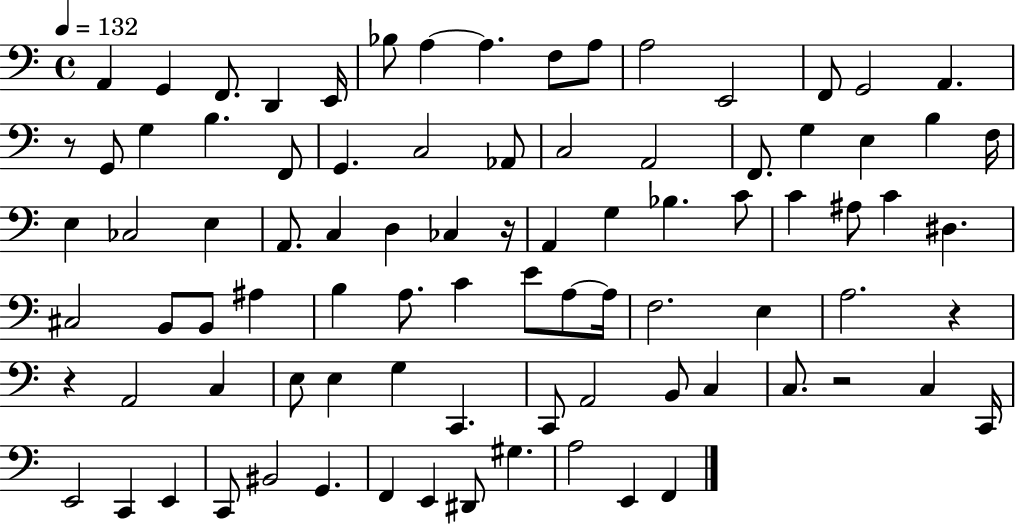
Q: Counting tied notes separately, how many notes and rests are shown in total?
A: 88